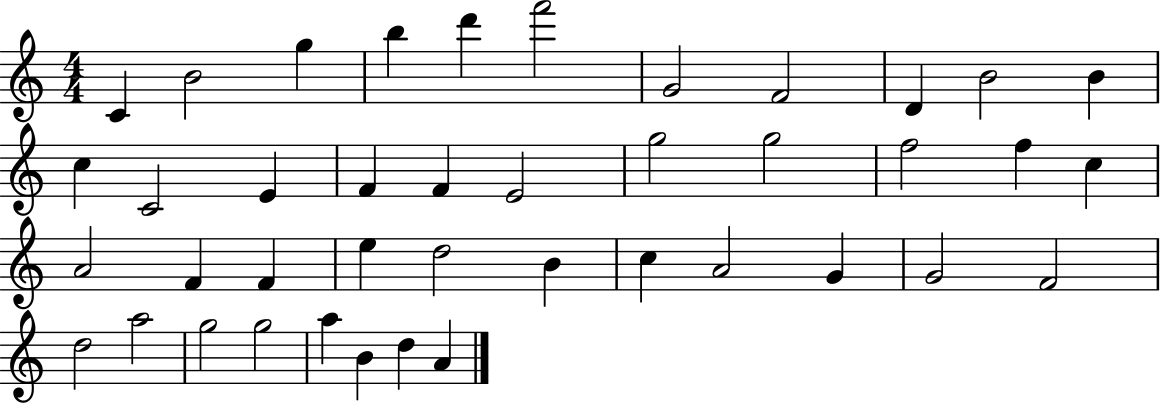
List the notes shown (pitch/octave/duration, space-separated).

C4/q B4/h G5/q B5/q D6/q F6/h G4/h F4/h D4/q B4/h B4/q C5/q C4/h E4/q F4/q F4/q E4/h G5/h G5/h F5/h F5/q C5/q A4/h F4/q F4/q E5/q D5/h B4/q C5/q A4/h G4/q G4/h F4/h D5/h A5/h G5/h G5/h A5/q B4/q D5/q A4/q